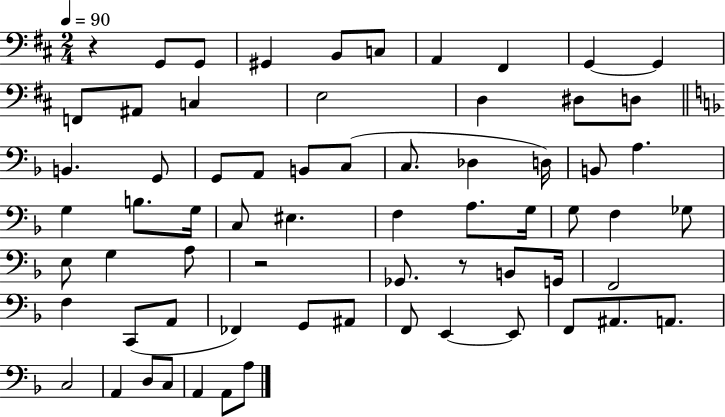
R/q G2/e G2/e G#2/q B2/e C3/e A2/q F#2/q G2/q G2/q F2/e A#2/e C3/q E3/h D3/q D#3/e D3/e B2/q. G2/e G2/e A2/e B2/e C3/e C3/e. Db3/q D3/s B2/e A3/q. G3/q B3/e. G3/s C3/e E#3/q. F3/q A3/e. G3/s G3/e F3/q Gb3/e E3/e G3/q A3/e R/h Gb2/e. R/e B2/e G2/s F2/h F3/q C2/e A2/e Fb2/q G2/e A#2/e F2/e E2/q E2/e F2/e A#2/e. A2/e. C3/h A2/q D3/e C3/e A2/q A2/e A3/e